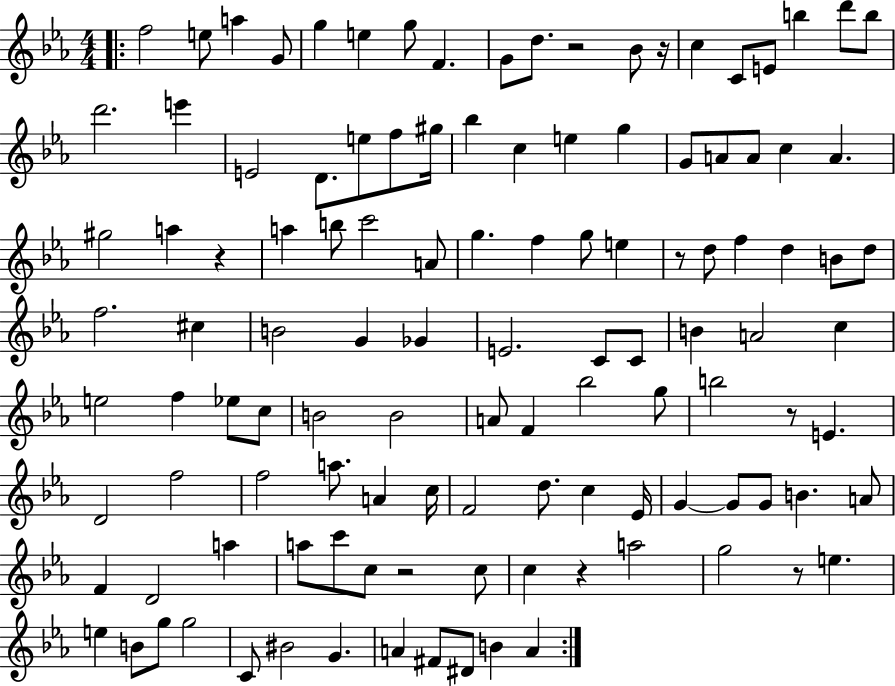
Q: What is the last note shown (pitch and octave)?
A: A4